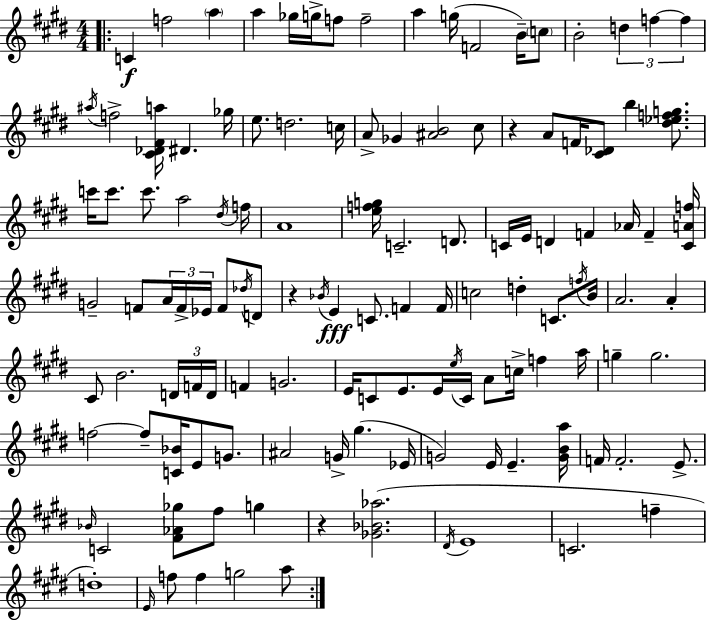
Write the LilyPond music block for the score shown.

{
  \clef treble
  \numericTimeSignature
  \time 4/4
  \key e \major
  \repeat volta 2 { \bar ".|:" c'4\f f''2 \parenthesize a''4 | a''4 ges''16 g''16-> f''8 f''2-- | a''4 g''16( f'2 b'16--) \parenthesize c''8 | b'2-. \tuplet 3/2 { d''4 f''4~ f''4 } | \break \acciaccatura { ais''16 } f''2-> <cis' des' fis' a''>16 dis'4. ges''16 | e''8. d''2. c''16 | a'8-> ges'4 <ais' b'>2 cis''8 | r4 a'8 f'16 <cis' des'>8 b''4 <dis'' ees'' f'' g''>8. | \break c'''16 c'''8. c'''8. a''2 \acciaccatura { dis''16 } f''16 | a'1 | <e'' f'' g''>16 c'2.-- d'8. | c'16 e'16 d'4 f'4 aes'16 f'4-- <c' a' f''>16 | \break g'2-- f'8 \tuplet 3/2 { a'16 f'16-> ees'16 } f'8 \acciaccatura { des''16 } d'8 | r4 \acciaccatura { bes'16 } e'4\fff c'8. f'4 f'16 | c''2 d''4-. c'8. \acciaccatura { f''16 } b'16 | a'2. a'4-. | \break cis'8 b'2. \tuplet 3/2 { d'16 f'16 d'16 } | f'4 g'2. | e'16 c'8 e'8. e'16 \acciaccatura { e''16 } c'16 a'8 c''16-> f''4 a''16 | g''4-- g''2. | \break f''2~ f''8-- <c' bes'>16 e'8 g'8. | ais'2 g'16-> gis''4.( ees'16 | g'2) e'16 e'4.-- <g' b' a''>16 | f'16 f'2.-. e'8.-> | \break \grace { bes'16 } c'2 <fis' aes' ges''>8 fis''8 g''4 | r4 <ges' bes' aes''>2.( | \acciaccatura { dis'16 } e'1 | c'2. f''4-- | \break d''1-.) | \grace { e'16 } f''8 f''4 g''2 a''8 | }
}